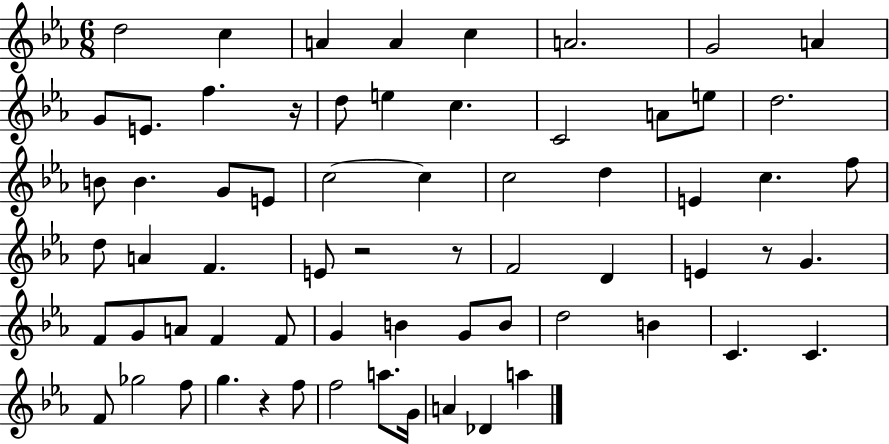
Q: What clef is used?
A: treble